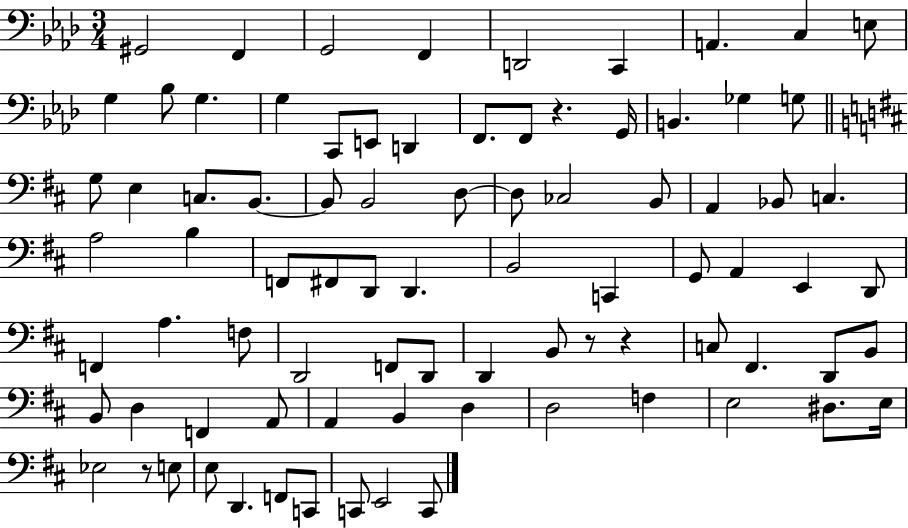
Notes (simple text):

G#2/h F2/q G2/h F2/q D2/h C2/q A2/q. C3/q E3/e G3/q Bb3/e G3/q. G3/q C2/e E2/e D2/q F2/e. F2/e R/q. G2/s B2/q. Gb3/q G3/e G3/e E3/q C3/e. B2/e. B2/e B2/h D3/e D3/e Cb3/h B2/e A2/q Bb2/e C3/q. A3/h B3/q F2/e F#2/e D2/e D2/q. B2/h C2/q G2/e A2/q E2/q D2/e F2/q A3/q. F3/e D2/h F2/e D2/e D2/q B2/e R/e R/q C3/e F#2/q. D2/e B2/e B2/e D3/q F2/q A2/e A2/q B2/q D3/q D3/h F3/q E3/h D#3/e. E3/s Eb3/h R/e E3/e E3/e D2/q. F2/e C2/e C2/e E2/h C2/e